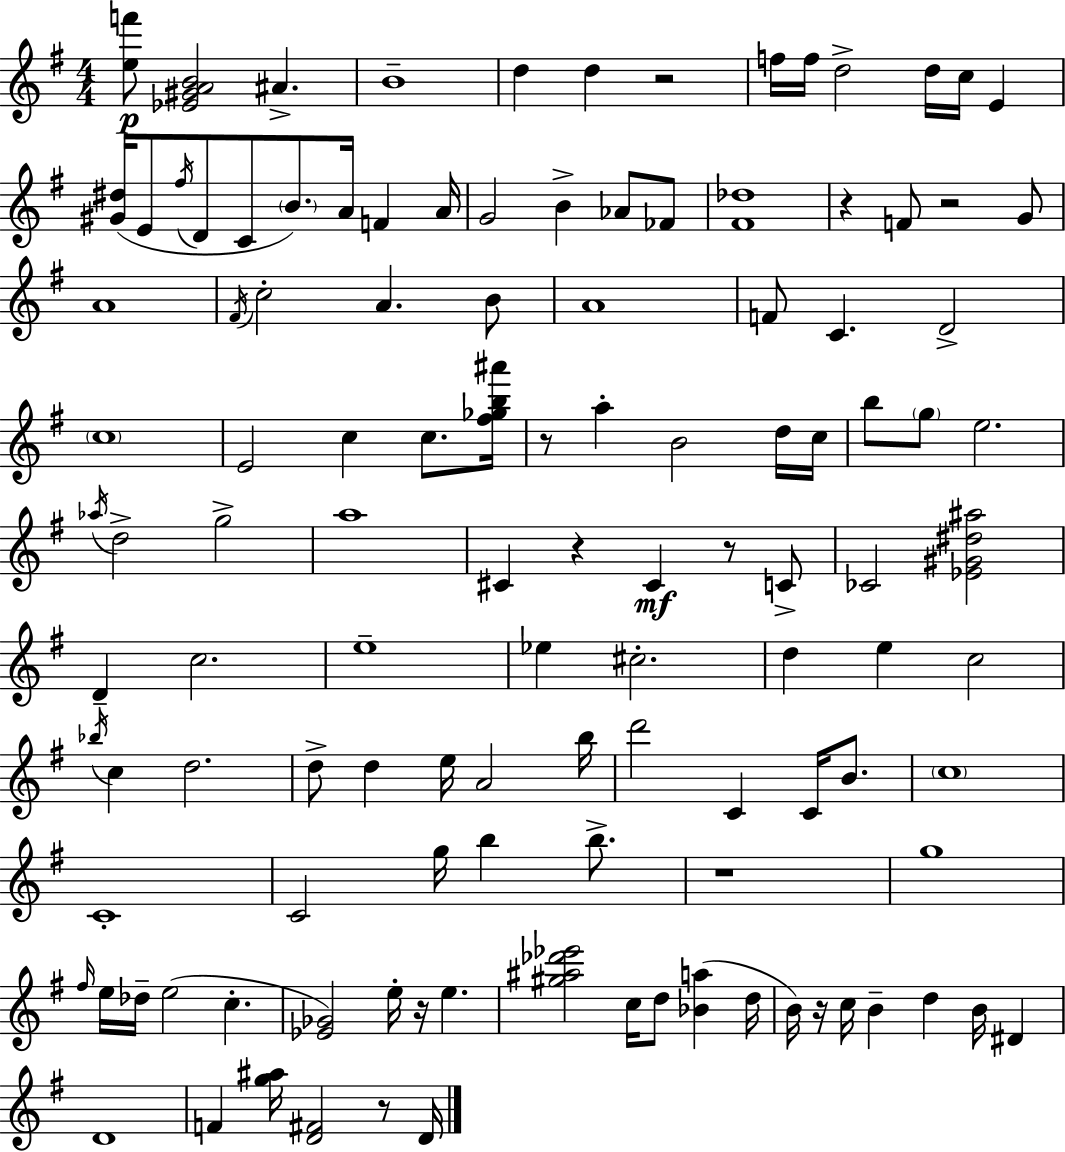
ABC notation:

X:1
T:
M:4/4
L:1/8
K:G
!p![e=f'] [_E^GAB]4 !accent!^A3 | !tenuto!B8 | d2 d2 z4 | =f/2 =f/2 !accent!d4 d/2 c/2 E2 |
([^G^d]/2 E {/f/2} =D C B3/2) A/2 =F2 A/2 | G4 !accent!B2 _A _F | [F_d]8 | z2 =F z4 G |
A8 | {/F/2} .c4 A3 B | A8 | =F C3 !accent!D4 |
c8 | E4 c2 c3/2 [f_gb^a']/2 | z .a2 B4 d/2 c/2 | b g e6 |
{/_a/2} !accent!d4 !accent!g4 | a8 | ^C2 z2 !mf!^C2 z !accent!=C | _C4 [_E^G^d^a]4 |
!tenuto!D2 c6 | !tenuto!e8 | _e2 .^c6 | d2 e2 c4 |
{/_b/2} c2 d6 | !accent!d d2 e/2 A4 b/2 | d'4 C2 C/2 B3/2 | c8 |
.C8 | C4 g/2 b2 !accent!b3/2 | z8 | g8 |
{f/2} e/2 !tenuto!_d/2 (e4 .c3 | [_E_G]4) .=e/2 z/2 =e3 | [^g^a_d'_e']4 c/2 =d ([_B=a]2 =d/2 | B/2) z/2 c/2 !tenuto!B2 d2 B/2 ^D2 |
D8 | =F2 [g^a]/2 [D^F]4 z D/2 |]